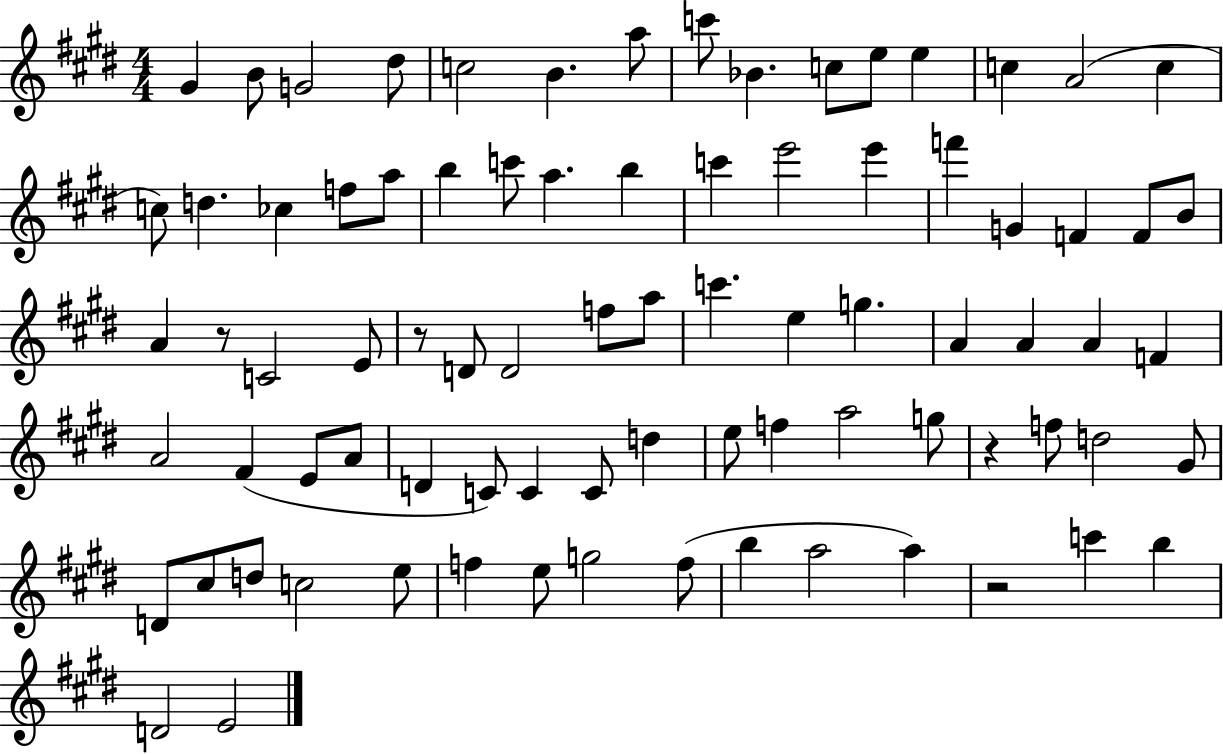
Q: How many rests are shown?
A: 4